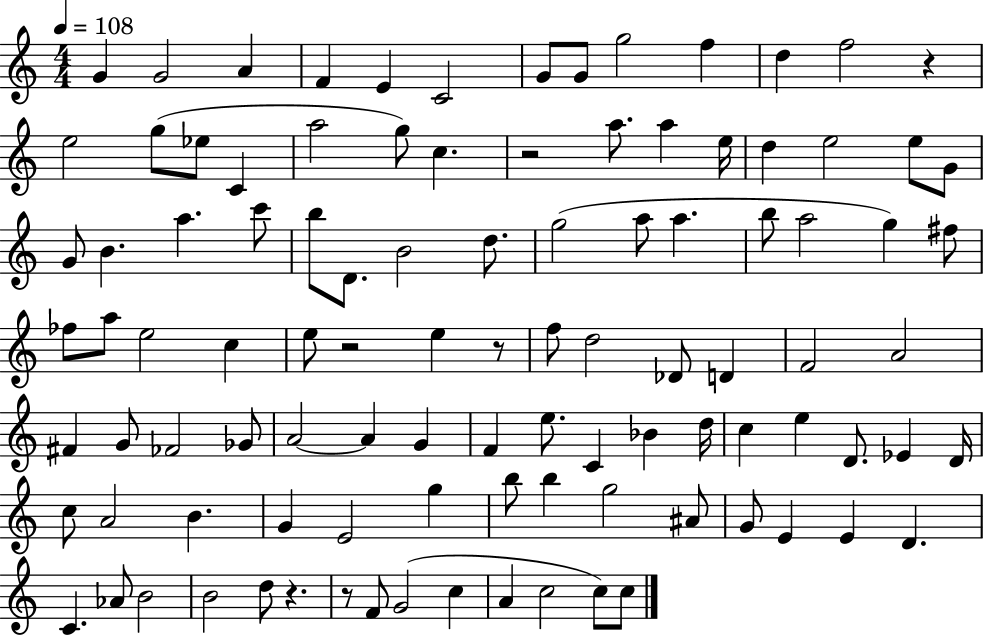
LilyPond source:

{
  \clef treble
  \numericTimeSignature
  \time 4/4
  \key c \major
  \tempo 4 = 108
  g'4 g'2 a'4 | f'4 e'4 c'2 | g'8 g'8 g''2 f''4 | d''4 f''2 r4 | \break e''2 g''8( ees''8 c'4 | a''2 g''8) c''4. | r2 a''8. a''4 e''16 | d''4 e''2 e''8 g'8 | \break g'8 b'4. a''4. c'''8 | b''8 d'8. b'2 d''8. | g''2( a''8 a''4. | b''8 a''2 g''4) fis''8 | \break fes''8 a''8 e''2 c''4 | e''8 r2 e''4 r8 | f''8 d''2 des'8 d'4 | f'2 a'2 | \break fis'4 g'8 fes'2 ges'8 | a'2~ a'4 g'4 | f'4 e''8. c'4 bes'4 d''16 | c''4 e''4 d'8. ees'4 d'16 | \break c''8 a'2 b'4. | g'4 e'2 g''4 | b''8 b''4 g''2 ais'8 | g'8 e'4 e'4 d'4. | \break c'4. aes'8 b'2 | b'2 d''8 r4. | r8 f'8 g'2( c''4 | a'4 c''2 c''8) c''8 | \break \bar "|."
}